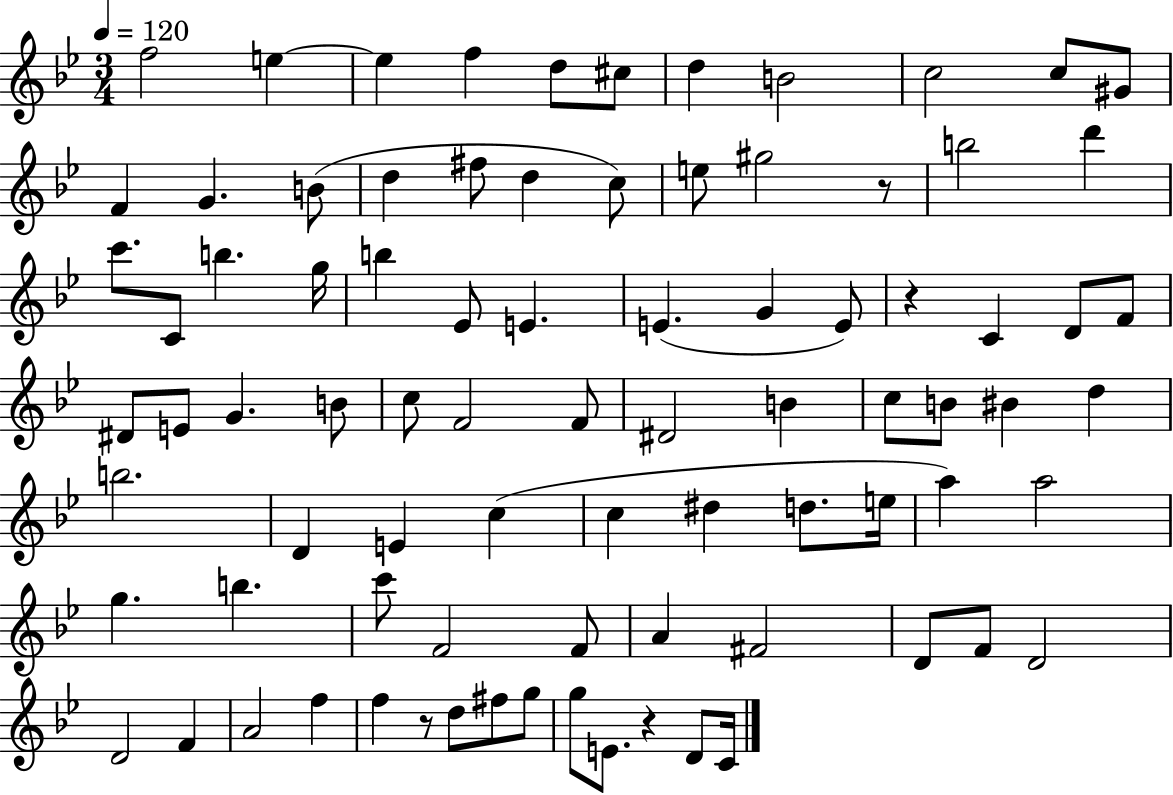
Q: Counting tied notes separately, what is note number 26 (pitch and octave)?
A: G5